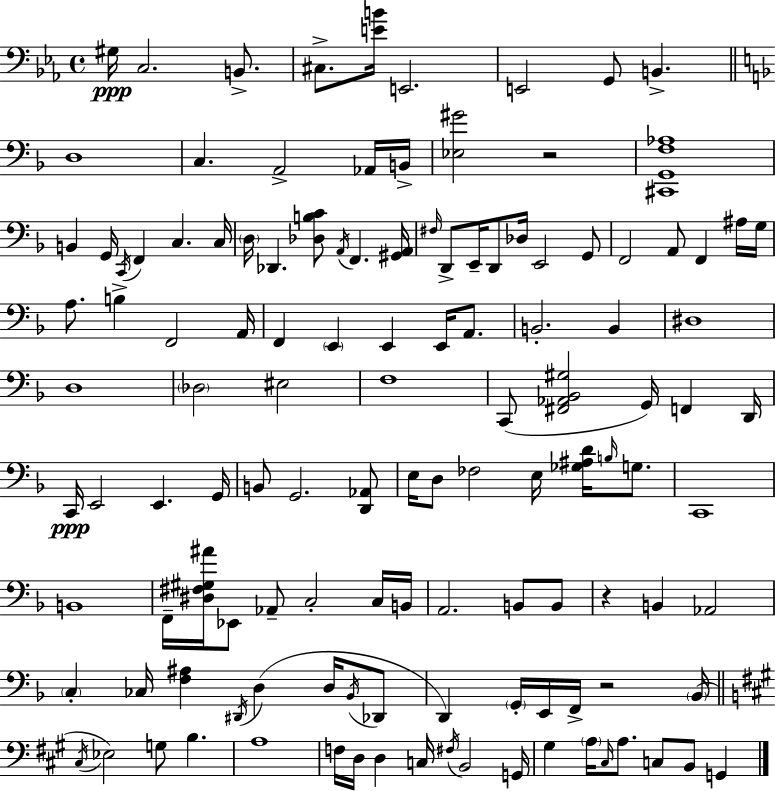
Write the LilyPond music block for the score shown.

{
  \clef bass
  \time 4/4
  \defaultTimeSignature
  \key c \minor
  gis16\ppp c2. b,8.-> | cis8.-> <e' b'>16 e,2. | e,2 g,8 b,4.-> | \bar "||" \break \key f \major d1 | c4. a,2-> aes,16 b,16-> | <ees gis'>2 r2 | <cis, g, f aes>1 | \break b,4 g,16 \acciaccatura { c,16 } f,4 c4. c16 | \parenthesize d16 des,4. <des b c'>8 \acciaccatura { a,16 } f,4. <gis, a,>16 | \grace { fis16 } d,8-> e,16-- d,8 des16 e,2 g,8 | f,2 a,8 f,4 ais16 g16 | \break a8. b4-> f,2 a,16 | f,4 \parenthesize e,4 e,4 e,16 a,8. | b,2.-. b,4 | dis1 | \break d1 | \parenthesize des2 eis2 | f1 | c,8( <fis, aes, bes, gis>2 g,16) f,4 d,16 | \break c,16\ppp e,2 e,4. g,16 | b,8 g,2. <d, aes,>8 | e16 d8 fes2 e16 <ges ais d'>16 \grace { b16 } g8. | c,1 | \break b,1 | f,16-- <dis fis gis ais'>16 ees,8 aes,8-- c2-. c16 b,16 | a,2. b,8 b,8 | r4 b,4 aes,2 | \break \parenthesize c4-. ces16 <f ais>4 \acciaccatura { dis,16 } d4( d16 \acciaccatura { bes,16 } des,8 | d,4) \parenthesize g,16-. e,16 f,16-> r2 \parenthesize bes,16( | \bar "||" \break \key a \major \acciaccatura { cis16 } ees2) g8 b4. | a1 | f16 d16 d4 c16 \acciaccatura { fis16 } b,2 g,16 | gis4 \parenthesize a16 \grace { cis16 } a8. c8 b,8 g,4 | \break \bar "|."
}